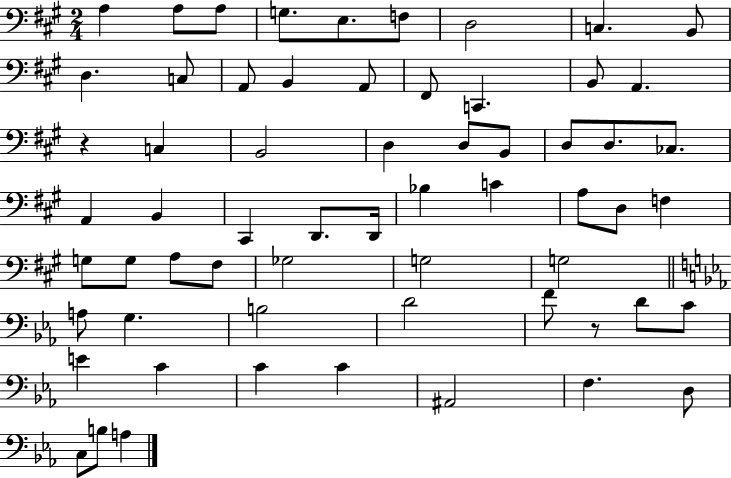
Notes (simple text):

A3/q A3/e A3/e G3/e. E3/e. F3/e D3/h C3/q. B2/e D3/q. C3/e A2/e B2/q A2/e F#2/e C2/q. B2/e A2/q. R/q C3/q B2/h D3/q D3/e B2/e D3/e D3/e. Cb3/e. A2/q B2/q C#2/q D2/e. D2/s Bb3/q C4/q A3/e D3/e F3/q G3/e G3/e A3/e F#3/e Gb3/h G3/h G3/h A3/e G3/q. B3/h D4/h F4/e R/e D4/e C4/e E4/q C4/q C4/q C4/q A#2/h F3/q. D3/e C3/e B3/e A3/q